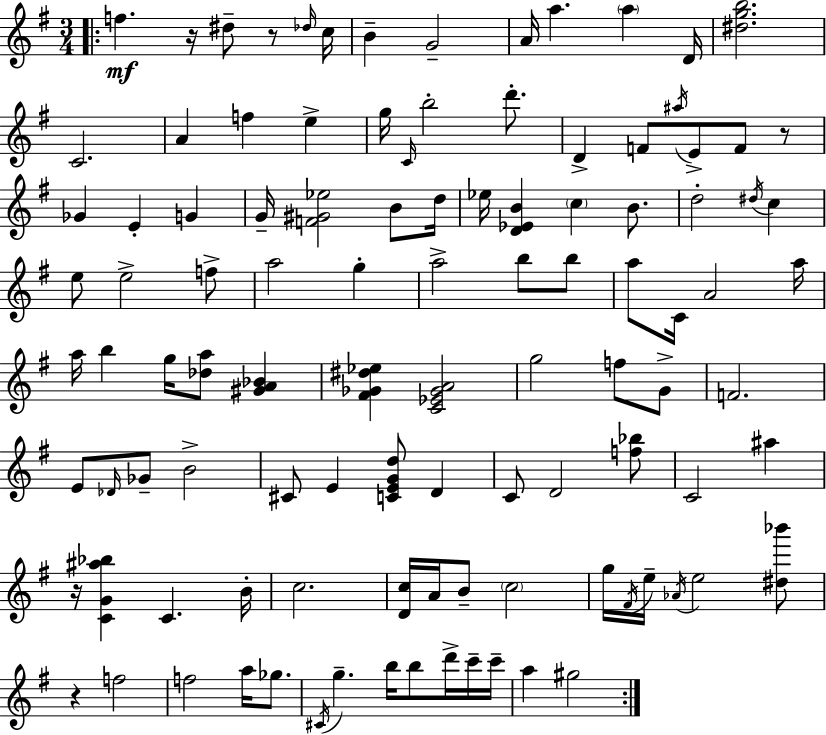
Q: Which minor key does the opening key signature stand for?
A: E minor